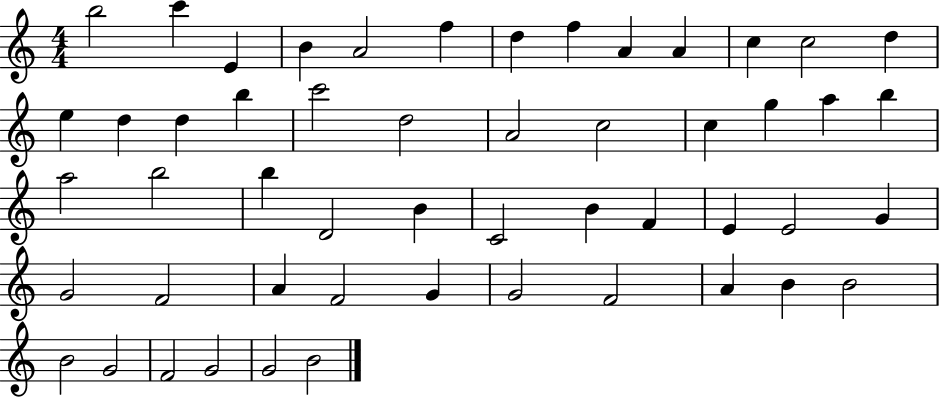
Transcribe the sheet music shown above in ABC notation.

X:1
T:
M:4/4
L:1/8
K:C
b4 c'2 E2 | B2 A4 f2 | d2 f2 A2 A2 | c2 c4 d2 |
e2 d2 d2 b2 | c'4 d4 | A4 c4 | c2 g2 a2 b2 |
a4 b4 | b2 D4 B2 | C4 B2 F2 | E2 E4 G2 |
G4 F4 | A2 F4 G2 | G4 F4 | A2 B2 B4 |
B4 G4 | F4 G4 | G4 B4 |]